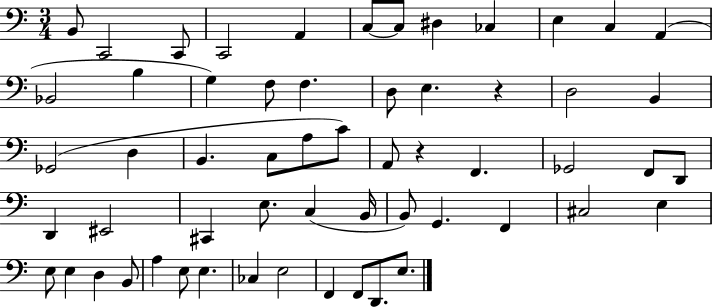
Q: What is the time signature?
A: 3/4